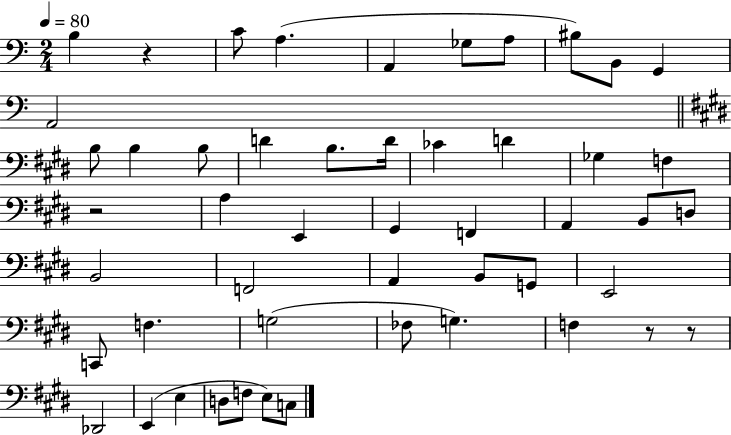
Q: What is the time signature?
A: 2/4